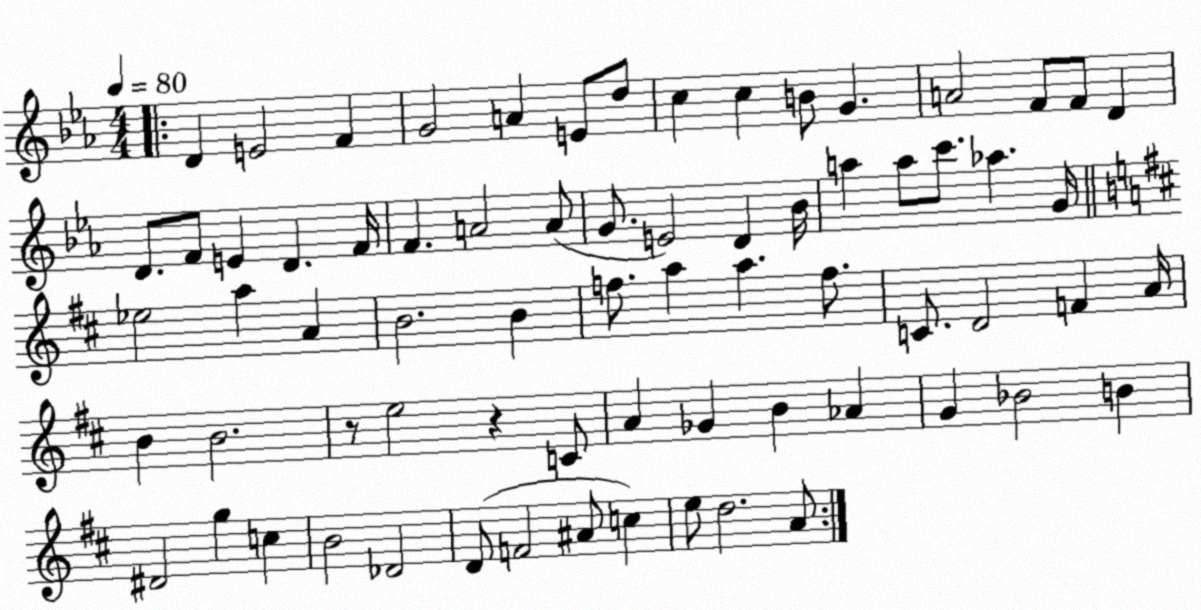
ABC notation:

X:1
T:
M:4/4
L:1/8
Q:1/4=80
K:Eb
|: D2 =E4 F2 | G4 =A2 =E d | c2 c2 =B G3 | =A4 F F D2 |
D3/2 F =E2 D3 F/2 | F3 =A4 (=A | G3/2 =E4) D2 B/2 | =a2 =a c'3/2 _a3 G/2 ||
K:D
_e4 a2 A2 | B6 B2 | =f3/2 a2 a3 =f3/2 | =C3/2 D4 =F2 A/2 |
B2 B6 | z e4 z2 =C | A2 _G2 B2 _A2 | G2 _B4 =B2 |
^D4 g2 =c2 | B4 _D4 | (D =F4 ^A =c2) | e d6 A :|